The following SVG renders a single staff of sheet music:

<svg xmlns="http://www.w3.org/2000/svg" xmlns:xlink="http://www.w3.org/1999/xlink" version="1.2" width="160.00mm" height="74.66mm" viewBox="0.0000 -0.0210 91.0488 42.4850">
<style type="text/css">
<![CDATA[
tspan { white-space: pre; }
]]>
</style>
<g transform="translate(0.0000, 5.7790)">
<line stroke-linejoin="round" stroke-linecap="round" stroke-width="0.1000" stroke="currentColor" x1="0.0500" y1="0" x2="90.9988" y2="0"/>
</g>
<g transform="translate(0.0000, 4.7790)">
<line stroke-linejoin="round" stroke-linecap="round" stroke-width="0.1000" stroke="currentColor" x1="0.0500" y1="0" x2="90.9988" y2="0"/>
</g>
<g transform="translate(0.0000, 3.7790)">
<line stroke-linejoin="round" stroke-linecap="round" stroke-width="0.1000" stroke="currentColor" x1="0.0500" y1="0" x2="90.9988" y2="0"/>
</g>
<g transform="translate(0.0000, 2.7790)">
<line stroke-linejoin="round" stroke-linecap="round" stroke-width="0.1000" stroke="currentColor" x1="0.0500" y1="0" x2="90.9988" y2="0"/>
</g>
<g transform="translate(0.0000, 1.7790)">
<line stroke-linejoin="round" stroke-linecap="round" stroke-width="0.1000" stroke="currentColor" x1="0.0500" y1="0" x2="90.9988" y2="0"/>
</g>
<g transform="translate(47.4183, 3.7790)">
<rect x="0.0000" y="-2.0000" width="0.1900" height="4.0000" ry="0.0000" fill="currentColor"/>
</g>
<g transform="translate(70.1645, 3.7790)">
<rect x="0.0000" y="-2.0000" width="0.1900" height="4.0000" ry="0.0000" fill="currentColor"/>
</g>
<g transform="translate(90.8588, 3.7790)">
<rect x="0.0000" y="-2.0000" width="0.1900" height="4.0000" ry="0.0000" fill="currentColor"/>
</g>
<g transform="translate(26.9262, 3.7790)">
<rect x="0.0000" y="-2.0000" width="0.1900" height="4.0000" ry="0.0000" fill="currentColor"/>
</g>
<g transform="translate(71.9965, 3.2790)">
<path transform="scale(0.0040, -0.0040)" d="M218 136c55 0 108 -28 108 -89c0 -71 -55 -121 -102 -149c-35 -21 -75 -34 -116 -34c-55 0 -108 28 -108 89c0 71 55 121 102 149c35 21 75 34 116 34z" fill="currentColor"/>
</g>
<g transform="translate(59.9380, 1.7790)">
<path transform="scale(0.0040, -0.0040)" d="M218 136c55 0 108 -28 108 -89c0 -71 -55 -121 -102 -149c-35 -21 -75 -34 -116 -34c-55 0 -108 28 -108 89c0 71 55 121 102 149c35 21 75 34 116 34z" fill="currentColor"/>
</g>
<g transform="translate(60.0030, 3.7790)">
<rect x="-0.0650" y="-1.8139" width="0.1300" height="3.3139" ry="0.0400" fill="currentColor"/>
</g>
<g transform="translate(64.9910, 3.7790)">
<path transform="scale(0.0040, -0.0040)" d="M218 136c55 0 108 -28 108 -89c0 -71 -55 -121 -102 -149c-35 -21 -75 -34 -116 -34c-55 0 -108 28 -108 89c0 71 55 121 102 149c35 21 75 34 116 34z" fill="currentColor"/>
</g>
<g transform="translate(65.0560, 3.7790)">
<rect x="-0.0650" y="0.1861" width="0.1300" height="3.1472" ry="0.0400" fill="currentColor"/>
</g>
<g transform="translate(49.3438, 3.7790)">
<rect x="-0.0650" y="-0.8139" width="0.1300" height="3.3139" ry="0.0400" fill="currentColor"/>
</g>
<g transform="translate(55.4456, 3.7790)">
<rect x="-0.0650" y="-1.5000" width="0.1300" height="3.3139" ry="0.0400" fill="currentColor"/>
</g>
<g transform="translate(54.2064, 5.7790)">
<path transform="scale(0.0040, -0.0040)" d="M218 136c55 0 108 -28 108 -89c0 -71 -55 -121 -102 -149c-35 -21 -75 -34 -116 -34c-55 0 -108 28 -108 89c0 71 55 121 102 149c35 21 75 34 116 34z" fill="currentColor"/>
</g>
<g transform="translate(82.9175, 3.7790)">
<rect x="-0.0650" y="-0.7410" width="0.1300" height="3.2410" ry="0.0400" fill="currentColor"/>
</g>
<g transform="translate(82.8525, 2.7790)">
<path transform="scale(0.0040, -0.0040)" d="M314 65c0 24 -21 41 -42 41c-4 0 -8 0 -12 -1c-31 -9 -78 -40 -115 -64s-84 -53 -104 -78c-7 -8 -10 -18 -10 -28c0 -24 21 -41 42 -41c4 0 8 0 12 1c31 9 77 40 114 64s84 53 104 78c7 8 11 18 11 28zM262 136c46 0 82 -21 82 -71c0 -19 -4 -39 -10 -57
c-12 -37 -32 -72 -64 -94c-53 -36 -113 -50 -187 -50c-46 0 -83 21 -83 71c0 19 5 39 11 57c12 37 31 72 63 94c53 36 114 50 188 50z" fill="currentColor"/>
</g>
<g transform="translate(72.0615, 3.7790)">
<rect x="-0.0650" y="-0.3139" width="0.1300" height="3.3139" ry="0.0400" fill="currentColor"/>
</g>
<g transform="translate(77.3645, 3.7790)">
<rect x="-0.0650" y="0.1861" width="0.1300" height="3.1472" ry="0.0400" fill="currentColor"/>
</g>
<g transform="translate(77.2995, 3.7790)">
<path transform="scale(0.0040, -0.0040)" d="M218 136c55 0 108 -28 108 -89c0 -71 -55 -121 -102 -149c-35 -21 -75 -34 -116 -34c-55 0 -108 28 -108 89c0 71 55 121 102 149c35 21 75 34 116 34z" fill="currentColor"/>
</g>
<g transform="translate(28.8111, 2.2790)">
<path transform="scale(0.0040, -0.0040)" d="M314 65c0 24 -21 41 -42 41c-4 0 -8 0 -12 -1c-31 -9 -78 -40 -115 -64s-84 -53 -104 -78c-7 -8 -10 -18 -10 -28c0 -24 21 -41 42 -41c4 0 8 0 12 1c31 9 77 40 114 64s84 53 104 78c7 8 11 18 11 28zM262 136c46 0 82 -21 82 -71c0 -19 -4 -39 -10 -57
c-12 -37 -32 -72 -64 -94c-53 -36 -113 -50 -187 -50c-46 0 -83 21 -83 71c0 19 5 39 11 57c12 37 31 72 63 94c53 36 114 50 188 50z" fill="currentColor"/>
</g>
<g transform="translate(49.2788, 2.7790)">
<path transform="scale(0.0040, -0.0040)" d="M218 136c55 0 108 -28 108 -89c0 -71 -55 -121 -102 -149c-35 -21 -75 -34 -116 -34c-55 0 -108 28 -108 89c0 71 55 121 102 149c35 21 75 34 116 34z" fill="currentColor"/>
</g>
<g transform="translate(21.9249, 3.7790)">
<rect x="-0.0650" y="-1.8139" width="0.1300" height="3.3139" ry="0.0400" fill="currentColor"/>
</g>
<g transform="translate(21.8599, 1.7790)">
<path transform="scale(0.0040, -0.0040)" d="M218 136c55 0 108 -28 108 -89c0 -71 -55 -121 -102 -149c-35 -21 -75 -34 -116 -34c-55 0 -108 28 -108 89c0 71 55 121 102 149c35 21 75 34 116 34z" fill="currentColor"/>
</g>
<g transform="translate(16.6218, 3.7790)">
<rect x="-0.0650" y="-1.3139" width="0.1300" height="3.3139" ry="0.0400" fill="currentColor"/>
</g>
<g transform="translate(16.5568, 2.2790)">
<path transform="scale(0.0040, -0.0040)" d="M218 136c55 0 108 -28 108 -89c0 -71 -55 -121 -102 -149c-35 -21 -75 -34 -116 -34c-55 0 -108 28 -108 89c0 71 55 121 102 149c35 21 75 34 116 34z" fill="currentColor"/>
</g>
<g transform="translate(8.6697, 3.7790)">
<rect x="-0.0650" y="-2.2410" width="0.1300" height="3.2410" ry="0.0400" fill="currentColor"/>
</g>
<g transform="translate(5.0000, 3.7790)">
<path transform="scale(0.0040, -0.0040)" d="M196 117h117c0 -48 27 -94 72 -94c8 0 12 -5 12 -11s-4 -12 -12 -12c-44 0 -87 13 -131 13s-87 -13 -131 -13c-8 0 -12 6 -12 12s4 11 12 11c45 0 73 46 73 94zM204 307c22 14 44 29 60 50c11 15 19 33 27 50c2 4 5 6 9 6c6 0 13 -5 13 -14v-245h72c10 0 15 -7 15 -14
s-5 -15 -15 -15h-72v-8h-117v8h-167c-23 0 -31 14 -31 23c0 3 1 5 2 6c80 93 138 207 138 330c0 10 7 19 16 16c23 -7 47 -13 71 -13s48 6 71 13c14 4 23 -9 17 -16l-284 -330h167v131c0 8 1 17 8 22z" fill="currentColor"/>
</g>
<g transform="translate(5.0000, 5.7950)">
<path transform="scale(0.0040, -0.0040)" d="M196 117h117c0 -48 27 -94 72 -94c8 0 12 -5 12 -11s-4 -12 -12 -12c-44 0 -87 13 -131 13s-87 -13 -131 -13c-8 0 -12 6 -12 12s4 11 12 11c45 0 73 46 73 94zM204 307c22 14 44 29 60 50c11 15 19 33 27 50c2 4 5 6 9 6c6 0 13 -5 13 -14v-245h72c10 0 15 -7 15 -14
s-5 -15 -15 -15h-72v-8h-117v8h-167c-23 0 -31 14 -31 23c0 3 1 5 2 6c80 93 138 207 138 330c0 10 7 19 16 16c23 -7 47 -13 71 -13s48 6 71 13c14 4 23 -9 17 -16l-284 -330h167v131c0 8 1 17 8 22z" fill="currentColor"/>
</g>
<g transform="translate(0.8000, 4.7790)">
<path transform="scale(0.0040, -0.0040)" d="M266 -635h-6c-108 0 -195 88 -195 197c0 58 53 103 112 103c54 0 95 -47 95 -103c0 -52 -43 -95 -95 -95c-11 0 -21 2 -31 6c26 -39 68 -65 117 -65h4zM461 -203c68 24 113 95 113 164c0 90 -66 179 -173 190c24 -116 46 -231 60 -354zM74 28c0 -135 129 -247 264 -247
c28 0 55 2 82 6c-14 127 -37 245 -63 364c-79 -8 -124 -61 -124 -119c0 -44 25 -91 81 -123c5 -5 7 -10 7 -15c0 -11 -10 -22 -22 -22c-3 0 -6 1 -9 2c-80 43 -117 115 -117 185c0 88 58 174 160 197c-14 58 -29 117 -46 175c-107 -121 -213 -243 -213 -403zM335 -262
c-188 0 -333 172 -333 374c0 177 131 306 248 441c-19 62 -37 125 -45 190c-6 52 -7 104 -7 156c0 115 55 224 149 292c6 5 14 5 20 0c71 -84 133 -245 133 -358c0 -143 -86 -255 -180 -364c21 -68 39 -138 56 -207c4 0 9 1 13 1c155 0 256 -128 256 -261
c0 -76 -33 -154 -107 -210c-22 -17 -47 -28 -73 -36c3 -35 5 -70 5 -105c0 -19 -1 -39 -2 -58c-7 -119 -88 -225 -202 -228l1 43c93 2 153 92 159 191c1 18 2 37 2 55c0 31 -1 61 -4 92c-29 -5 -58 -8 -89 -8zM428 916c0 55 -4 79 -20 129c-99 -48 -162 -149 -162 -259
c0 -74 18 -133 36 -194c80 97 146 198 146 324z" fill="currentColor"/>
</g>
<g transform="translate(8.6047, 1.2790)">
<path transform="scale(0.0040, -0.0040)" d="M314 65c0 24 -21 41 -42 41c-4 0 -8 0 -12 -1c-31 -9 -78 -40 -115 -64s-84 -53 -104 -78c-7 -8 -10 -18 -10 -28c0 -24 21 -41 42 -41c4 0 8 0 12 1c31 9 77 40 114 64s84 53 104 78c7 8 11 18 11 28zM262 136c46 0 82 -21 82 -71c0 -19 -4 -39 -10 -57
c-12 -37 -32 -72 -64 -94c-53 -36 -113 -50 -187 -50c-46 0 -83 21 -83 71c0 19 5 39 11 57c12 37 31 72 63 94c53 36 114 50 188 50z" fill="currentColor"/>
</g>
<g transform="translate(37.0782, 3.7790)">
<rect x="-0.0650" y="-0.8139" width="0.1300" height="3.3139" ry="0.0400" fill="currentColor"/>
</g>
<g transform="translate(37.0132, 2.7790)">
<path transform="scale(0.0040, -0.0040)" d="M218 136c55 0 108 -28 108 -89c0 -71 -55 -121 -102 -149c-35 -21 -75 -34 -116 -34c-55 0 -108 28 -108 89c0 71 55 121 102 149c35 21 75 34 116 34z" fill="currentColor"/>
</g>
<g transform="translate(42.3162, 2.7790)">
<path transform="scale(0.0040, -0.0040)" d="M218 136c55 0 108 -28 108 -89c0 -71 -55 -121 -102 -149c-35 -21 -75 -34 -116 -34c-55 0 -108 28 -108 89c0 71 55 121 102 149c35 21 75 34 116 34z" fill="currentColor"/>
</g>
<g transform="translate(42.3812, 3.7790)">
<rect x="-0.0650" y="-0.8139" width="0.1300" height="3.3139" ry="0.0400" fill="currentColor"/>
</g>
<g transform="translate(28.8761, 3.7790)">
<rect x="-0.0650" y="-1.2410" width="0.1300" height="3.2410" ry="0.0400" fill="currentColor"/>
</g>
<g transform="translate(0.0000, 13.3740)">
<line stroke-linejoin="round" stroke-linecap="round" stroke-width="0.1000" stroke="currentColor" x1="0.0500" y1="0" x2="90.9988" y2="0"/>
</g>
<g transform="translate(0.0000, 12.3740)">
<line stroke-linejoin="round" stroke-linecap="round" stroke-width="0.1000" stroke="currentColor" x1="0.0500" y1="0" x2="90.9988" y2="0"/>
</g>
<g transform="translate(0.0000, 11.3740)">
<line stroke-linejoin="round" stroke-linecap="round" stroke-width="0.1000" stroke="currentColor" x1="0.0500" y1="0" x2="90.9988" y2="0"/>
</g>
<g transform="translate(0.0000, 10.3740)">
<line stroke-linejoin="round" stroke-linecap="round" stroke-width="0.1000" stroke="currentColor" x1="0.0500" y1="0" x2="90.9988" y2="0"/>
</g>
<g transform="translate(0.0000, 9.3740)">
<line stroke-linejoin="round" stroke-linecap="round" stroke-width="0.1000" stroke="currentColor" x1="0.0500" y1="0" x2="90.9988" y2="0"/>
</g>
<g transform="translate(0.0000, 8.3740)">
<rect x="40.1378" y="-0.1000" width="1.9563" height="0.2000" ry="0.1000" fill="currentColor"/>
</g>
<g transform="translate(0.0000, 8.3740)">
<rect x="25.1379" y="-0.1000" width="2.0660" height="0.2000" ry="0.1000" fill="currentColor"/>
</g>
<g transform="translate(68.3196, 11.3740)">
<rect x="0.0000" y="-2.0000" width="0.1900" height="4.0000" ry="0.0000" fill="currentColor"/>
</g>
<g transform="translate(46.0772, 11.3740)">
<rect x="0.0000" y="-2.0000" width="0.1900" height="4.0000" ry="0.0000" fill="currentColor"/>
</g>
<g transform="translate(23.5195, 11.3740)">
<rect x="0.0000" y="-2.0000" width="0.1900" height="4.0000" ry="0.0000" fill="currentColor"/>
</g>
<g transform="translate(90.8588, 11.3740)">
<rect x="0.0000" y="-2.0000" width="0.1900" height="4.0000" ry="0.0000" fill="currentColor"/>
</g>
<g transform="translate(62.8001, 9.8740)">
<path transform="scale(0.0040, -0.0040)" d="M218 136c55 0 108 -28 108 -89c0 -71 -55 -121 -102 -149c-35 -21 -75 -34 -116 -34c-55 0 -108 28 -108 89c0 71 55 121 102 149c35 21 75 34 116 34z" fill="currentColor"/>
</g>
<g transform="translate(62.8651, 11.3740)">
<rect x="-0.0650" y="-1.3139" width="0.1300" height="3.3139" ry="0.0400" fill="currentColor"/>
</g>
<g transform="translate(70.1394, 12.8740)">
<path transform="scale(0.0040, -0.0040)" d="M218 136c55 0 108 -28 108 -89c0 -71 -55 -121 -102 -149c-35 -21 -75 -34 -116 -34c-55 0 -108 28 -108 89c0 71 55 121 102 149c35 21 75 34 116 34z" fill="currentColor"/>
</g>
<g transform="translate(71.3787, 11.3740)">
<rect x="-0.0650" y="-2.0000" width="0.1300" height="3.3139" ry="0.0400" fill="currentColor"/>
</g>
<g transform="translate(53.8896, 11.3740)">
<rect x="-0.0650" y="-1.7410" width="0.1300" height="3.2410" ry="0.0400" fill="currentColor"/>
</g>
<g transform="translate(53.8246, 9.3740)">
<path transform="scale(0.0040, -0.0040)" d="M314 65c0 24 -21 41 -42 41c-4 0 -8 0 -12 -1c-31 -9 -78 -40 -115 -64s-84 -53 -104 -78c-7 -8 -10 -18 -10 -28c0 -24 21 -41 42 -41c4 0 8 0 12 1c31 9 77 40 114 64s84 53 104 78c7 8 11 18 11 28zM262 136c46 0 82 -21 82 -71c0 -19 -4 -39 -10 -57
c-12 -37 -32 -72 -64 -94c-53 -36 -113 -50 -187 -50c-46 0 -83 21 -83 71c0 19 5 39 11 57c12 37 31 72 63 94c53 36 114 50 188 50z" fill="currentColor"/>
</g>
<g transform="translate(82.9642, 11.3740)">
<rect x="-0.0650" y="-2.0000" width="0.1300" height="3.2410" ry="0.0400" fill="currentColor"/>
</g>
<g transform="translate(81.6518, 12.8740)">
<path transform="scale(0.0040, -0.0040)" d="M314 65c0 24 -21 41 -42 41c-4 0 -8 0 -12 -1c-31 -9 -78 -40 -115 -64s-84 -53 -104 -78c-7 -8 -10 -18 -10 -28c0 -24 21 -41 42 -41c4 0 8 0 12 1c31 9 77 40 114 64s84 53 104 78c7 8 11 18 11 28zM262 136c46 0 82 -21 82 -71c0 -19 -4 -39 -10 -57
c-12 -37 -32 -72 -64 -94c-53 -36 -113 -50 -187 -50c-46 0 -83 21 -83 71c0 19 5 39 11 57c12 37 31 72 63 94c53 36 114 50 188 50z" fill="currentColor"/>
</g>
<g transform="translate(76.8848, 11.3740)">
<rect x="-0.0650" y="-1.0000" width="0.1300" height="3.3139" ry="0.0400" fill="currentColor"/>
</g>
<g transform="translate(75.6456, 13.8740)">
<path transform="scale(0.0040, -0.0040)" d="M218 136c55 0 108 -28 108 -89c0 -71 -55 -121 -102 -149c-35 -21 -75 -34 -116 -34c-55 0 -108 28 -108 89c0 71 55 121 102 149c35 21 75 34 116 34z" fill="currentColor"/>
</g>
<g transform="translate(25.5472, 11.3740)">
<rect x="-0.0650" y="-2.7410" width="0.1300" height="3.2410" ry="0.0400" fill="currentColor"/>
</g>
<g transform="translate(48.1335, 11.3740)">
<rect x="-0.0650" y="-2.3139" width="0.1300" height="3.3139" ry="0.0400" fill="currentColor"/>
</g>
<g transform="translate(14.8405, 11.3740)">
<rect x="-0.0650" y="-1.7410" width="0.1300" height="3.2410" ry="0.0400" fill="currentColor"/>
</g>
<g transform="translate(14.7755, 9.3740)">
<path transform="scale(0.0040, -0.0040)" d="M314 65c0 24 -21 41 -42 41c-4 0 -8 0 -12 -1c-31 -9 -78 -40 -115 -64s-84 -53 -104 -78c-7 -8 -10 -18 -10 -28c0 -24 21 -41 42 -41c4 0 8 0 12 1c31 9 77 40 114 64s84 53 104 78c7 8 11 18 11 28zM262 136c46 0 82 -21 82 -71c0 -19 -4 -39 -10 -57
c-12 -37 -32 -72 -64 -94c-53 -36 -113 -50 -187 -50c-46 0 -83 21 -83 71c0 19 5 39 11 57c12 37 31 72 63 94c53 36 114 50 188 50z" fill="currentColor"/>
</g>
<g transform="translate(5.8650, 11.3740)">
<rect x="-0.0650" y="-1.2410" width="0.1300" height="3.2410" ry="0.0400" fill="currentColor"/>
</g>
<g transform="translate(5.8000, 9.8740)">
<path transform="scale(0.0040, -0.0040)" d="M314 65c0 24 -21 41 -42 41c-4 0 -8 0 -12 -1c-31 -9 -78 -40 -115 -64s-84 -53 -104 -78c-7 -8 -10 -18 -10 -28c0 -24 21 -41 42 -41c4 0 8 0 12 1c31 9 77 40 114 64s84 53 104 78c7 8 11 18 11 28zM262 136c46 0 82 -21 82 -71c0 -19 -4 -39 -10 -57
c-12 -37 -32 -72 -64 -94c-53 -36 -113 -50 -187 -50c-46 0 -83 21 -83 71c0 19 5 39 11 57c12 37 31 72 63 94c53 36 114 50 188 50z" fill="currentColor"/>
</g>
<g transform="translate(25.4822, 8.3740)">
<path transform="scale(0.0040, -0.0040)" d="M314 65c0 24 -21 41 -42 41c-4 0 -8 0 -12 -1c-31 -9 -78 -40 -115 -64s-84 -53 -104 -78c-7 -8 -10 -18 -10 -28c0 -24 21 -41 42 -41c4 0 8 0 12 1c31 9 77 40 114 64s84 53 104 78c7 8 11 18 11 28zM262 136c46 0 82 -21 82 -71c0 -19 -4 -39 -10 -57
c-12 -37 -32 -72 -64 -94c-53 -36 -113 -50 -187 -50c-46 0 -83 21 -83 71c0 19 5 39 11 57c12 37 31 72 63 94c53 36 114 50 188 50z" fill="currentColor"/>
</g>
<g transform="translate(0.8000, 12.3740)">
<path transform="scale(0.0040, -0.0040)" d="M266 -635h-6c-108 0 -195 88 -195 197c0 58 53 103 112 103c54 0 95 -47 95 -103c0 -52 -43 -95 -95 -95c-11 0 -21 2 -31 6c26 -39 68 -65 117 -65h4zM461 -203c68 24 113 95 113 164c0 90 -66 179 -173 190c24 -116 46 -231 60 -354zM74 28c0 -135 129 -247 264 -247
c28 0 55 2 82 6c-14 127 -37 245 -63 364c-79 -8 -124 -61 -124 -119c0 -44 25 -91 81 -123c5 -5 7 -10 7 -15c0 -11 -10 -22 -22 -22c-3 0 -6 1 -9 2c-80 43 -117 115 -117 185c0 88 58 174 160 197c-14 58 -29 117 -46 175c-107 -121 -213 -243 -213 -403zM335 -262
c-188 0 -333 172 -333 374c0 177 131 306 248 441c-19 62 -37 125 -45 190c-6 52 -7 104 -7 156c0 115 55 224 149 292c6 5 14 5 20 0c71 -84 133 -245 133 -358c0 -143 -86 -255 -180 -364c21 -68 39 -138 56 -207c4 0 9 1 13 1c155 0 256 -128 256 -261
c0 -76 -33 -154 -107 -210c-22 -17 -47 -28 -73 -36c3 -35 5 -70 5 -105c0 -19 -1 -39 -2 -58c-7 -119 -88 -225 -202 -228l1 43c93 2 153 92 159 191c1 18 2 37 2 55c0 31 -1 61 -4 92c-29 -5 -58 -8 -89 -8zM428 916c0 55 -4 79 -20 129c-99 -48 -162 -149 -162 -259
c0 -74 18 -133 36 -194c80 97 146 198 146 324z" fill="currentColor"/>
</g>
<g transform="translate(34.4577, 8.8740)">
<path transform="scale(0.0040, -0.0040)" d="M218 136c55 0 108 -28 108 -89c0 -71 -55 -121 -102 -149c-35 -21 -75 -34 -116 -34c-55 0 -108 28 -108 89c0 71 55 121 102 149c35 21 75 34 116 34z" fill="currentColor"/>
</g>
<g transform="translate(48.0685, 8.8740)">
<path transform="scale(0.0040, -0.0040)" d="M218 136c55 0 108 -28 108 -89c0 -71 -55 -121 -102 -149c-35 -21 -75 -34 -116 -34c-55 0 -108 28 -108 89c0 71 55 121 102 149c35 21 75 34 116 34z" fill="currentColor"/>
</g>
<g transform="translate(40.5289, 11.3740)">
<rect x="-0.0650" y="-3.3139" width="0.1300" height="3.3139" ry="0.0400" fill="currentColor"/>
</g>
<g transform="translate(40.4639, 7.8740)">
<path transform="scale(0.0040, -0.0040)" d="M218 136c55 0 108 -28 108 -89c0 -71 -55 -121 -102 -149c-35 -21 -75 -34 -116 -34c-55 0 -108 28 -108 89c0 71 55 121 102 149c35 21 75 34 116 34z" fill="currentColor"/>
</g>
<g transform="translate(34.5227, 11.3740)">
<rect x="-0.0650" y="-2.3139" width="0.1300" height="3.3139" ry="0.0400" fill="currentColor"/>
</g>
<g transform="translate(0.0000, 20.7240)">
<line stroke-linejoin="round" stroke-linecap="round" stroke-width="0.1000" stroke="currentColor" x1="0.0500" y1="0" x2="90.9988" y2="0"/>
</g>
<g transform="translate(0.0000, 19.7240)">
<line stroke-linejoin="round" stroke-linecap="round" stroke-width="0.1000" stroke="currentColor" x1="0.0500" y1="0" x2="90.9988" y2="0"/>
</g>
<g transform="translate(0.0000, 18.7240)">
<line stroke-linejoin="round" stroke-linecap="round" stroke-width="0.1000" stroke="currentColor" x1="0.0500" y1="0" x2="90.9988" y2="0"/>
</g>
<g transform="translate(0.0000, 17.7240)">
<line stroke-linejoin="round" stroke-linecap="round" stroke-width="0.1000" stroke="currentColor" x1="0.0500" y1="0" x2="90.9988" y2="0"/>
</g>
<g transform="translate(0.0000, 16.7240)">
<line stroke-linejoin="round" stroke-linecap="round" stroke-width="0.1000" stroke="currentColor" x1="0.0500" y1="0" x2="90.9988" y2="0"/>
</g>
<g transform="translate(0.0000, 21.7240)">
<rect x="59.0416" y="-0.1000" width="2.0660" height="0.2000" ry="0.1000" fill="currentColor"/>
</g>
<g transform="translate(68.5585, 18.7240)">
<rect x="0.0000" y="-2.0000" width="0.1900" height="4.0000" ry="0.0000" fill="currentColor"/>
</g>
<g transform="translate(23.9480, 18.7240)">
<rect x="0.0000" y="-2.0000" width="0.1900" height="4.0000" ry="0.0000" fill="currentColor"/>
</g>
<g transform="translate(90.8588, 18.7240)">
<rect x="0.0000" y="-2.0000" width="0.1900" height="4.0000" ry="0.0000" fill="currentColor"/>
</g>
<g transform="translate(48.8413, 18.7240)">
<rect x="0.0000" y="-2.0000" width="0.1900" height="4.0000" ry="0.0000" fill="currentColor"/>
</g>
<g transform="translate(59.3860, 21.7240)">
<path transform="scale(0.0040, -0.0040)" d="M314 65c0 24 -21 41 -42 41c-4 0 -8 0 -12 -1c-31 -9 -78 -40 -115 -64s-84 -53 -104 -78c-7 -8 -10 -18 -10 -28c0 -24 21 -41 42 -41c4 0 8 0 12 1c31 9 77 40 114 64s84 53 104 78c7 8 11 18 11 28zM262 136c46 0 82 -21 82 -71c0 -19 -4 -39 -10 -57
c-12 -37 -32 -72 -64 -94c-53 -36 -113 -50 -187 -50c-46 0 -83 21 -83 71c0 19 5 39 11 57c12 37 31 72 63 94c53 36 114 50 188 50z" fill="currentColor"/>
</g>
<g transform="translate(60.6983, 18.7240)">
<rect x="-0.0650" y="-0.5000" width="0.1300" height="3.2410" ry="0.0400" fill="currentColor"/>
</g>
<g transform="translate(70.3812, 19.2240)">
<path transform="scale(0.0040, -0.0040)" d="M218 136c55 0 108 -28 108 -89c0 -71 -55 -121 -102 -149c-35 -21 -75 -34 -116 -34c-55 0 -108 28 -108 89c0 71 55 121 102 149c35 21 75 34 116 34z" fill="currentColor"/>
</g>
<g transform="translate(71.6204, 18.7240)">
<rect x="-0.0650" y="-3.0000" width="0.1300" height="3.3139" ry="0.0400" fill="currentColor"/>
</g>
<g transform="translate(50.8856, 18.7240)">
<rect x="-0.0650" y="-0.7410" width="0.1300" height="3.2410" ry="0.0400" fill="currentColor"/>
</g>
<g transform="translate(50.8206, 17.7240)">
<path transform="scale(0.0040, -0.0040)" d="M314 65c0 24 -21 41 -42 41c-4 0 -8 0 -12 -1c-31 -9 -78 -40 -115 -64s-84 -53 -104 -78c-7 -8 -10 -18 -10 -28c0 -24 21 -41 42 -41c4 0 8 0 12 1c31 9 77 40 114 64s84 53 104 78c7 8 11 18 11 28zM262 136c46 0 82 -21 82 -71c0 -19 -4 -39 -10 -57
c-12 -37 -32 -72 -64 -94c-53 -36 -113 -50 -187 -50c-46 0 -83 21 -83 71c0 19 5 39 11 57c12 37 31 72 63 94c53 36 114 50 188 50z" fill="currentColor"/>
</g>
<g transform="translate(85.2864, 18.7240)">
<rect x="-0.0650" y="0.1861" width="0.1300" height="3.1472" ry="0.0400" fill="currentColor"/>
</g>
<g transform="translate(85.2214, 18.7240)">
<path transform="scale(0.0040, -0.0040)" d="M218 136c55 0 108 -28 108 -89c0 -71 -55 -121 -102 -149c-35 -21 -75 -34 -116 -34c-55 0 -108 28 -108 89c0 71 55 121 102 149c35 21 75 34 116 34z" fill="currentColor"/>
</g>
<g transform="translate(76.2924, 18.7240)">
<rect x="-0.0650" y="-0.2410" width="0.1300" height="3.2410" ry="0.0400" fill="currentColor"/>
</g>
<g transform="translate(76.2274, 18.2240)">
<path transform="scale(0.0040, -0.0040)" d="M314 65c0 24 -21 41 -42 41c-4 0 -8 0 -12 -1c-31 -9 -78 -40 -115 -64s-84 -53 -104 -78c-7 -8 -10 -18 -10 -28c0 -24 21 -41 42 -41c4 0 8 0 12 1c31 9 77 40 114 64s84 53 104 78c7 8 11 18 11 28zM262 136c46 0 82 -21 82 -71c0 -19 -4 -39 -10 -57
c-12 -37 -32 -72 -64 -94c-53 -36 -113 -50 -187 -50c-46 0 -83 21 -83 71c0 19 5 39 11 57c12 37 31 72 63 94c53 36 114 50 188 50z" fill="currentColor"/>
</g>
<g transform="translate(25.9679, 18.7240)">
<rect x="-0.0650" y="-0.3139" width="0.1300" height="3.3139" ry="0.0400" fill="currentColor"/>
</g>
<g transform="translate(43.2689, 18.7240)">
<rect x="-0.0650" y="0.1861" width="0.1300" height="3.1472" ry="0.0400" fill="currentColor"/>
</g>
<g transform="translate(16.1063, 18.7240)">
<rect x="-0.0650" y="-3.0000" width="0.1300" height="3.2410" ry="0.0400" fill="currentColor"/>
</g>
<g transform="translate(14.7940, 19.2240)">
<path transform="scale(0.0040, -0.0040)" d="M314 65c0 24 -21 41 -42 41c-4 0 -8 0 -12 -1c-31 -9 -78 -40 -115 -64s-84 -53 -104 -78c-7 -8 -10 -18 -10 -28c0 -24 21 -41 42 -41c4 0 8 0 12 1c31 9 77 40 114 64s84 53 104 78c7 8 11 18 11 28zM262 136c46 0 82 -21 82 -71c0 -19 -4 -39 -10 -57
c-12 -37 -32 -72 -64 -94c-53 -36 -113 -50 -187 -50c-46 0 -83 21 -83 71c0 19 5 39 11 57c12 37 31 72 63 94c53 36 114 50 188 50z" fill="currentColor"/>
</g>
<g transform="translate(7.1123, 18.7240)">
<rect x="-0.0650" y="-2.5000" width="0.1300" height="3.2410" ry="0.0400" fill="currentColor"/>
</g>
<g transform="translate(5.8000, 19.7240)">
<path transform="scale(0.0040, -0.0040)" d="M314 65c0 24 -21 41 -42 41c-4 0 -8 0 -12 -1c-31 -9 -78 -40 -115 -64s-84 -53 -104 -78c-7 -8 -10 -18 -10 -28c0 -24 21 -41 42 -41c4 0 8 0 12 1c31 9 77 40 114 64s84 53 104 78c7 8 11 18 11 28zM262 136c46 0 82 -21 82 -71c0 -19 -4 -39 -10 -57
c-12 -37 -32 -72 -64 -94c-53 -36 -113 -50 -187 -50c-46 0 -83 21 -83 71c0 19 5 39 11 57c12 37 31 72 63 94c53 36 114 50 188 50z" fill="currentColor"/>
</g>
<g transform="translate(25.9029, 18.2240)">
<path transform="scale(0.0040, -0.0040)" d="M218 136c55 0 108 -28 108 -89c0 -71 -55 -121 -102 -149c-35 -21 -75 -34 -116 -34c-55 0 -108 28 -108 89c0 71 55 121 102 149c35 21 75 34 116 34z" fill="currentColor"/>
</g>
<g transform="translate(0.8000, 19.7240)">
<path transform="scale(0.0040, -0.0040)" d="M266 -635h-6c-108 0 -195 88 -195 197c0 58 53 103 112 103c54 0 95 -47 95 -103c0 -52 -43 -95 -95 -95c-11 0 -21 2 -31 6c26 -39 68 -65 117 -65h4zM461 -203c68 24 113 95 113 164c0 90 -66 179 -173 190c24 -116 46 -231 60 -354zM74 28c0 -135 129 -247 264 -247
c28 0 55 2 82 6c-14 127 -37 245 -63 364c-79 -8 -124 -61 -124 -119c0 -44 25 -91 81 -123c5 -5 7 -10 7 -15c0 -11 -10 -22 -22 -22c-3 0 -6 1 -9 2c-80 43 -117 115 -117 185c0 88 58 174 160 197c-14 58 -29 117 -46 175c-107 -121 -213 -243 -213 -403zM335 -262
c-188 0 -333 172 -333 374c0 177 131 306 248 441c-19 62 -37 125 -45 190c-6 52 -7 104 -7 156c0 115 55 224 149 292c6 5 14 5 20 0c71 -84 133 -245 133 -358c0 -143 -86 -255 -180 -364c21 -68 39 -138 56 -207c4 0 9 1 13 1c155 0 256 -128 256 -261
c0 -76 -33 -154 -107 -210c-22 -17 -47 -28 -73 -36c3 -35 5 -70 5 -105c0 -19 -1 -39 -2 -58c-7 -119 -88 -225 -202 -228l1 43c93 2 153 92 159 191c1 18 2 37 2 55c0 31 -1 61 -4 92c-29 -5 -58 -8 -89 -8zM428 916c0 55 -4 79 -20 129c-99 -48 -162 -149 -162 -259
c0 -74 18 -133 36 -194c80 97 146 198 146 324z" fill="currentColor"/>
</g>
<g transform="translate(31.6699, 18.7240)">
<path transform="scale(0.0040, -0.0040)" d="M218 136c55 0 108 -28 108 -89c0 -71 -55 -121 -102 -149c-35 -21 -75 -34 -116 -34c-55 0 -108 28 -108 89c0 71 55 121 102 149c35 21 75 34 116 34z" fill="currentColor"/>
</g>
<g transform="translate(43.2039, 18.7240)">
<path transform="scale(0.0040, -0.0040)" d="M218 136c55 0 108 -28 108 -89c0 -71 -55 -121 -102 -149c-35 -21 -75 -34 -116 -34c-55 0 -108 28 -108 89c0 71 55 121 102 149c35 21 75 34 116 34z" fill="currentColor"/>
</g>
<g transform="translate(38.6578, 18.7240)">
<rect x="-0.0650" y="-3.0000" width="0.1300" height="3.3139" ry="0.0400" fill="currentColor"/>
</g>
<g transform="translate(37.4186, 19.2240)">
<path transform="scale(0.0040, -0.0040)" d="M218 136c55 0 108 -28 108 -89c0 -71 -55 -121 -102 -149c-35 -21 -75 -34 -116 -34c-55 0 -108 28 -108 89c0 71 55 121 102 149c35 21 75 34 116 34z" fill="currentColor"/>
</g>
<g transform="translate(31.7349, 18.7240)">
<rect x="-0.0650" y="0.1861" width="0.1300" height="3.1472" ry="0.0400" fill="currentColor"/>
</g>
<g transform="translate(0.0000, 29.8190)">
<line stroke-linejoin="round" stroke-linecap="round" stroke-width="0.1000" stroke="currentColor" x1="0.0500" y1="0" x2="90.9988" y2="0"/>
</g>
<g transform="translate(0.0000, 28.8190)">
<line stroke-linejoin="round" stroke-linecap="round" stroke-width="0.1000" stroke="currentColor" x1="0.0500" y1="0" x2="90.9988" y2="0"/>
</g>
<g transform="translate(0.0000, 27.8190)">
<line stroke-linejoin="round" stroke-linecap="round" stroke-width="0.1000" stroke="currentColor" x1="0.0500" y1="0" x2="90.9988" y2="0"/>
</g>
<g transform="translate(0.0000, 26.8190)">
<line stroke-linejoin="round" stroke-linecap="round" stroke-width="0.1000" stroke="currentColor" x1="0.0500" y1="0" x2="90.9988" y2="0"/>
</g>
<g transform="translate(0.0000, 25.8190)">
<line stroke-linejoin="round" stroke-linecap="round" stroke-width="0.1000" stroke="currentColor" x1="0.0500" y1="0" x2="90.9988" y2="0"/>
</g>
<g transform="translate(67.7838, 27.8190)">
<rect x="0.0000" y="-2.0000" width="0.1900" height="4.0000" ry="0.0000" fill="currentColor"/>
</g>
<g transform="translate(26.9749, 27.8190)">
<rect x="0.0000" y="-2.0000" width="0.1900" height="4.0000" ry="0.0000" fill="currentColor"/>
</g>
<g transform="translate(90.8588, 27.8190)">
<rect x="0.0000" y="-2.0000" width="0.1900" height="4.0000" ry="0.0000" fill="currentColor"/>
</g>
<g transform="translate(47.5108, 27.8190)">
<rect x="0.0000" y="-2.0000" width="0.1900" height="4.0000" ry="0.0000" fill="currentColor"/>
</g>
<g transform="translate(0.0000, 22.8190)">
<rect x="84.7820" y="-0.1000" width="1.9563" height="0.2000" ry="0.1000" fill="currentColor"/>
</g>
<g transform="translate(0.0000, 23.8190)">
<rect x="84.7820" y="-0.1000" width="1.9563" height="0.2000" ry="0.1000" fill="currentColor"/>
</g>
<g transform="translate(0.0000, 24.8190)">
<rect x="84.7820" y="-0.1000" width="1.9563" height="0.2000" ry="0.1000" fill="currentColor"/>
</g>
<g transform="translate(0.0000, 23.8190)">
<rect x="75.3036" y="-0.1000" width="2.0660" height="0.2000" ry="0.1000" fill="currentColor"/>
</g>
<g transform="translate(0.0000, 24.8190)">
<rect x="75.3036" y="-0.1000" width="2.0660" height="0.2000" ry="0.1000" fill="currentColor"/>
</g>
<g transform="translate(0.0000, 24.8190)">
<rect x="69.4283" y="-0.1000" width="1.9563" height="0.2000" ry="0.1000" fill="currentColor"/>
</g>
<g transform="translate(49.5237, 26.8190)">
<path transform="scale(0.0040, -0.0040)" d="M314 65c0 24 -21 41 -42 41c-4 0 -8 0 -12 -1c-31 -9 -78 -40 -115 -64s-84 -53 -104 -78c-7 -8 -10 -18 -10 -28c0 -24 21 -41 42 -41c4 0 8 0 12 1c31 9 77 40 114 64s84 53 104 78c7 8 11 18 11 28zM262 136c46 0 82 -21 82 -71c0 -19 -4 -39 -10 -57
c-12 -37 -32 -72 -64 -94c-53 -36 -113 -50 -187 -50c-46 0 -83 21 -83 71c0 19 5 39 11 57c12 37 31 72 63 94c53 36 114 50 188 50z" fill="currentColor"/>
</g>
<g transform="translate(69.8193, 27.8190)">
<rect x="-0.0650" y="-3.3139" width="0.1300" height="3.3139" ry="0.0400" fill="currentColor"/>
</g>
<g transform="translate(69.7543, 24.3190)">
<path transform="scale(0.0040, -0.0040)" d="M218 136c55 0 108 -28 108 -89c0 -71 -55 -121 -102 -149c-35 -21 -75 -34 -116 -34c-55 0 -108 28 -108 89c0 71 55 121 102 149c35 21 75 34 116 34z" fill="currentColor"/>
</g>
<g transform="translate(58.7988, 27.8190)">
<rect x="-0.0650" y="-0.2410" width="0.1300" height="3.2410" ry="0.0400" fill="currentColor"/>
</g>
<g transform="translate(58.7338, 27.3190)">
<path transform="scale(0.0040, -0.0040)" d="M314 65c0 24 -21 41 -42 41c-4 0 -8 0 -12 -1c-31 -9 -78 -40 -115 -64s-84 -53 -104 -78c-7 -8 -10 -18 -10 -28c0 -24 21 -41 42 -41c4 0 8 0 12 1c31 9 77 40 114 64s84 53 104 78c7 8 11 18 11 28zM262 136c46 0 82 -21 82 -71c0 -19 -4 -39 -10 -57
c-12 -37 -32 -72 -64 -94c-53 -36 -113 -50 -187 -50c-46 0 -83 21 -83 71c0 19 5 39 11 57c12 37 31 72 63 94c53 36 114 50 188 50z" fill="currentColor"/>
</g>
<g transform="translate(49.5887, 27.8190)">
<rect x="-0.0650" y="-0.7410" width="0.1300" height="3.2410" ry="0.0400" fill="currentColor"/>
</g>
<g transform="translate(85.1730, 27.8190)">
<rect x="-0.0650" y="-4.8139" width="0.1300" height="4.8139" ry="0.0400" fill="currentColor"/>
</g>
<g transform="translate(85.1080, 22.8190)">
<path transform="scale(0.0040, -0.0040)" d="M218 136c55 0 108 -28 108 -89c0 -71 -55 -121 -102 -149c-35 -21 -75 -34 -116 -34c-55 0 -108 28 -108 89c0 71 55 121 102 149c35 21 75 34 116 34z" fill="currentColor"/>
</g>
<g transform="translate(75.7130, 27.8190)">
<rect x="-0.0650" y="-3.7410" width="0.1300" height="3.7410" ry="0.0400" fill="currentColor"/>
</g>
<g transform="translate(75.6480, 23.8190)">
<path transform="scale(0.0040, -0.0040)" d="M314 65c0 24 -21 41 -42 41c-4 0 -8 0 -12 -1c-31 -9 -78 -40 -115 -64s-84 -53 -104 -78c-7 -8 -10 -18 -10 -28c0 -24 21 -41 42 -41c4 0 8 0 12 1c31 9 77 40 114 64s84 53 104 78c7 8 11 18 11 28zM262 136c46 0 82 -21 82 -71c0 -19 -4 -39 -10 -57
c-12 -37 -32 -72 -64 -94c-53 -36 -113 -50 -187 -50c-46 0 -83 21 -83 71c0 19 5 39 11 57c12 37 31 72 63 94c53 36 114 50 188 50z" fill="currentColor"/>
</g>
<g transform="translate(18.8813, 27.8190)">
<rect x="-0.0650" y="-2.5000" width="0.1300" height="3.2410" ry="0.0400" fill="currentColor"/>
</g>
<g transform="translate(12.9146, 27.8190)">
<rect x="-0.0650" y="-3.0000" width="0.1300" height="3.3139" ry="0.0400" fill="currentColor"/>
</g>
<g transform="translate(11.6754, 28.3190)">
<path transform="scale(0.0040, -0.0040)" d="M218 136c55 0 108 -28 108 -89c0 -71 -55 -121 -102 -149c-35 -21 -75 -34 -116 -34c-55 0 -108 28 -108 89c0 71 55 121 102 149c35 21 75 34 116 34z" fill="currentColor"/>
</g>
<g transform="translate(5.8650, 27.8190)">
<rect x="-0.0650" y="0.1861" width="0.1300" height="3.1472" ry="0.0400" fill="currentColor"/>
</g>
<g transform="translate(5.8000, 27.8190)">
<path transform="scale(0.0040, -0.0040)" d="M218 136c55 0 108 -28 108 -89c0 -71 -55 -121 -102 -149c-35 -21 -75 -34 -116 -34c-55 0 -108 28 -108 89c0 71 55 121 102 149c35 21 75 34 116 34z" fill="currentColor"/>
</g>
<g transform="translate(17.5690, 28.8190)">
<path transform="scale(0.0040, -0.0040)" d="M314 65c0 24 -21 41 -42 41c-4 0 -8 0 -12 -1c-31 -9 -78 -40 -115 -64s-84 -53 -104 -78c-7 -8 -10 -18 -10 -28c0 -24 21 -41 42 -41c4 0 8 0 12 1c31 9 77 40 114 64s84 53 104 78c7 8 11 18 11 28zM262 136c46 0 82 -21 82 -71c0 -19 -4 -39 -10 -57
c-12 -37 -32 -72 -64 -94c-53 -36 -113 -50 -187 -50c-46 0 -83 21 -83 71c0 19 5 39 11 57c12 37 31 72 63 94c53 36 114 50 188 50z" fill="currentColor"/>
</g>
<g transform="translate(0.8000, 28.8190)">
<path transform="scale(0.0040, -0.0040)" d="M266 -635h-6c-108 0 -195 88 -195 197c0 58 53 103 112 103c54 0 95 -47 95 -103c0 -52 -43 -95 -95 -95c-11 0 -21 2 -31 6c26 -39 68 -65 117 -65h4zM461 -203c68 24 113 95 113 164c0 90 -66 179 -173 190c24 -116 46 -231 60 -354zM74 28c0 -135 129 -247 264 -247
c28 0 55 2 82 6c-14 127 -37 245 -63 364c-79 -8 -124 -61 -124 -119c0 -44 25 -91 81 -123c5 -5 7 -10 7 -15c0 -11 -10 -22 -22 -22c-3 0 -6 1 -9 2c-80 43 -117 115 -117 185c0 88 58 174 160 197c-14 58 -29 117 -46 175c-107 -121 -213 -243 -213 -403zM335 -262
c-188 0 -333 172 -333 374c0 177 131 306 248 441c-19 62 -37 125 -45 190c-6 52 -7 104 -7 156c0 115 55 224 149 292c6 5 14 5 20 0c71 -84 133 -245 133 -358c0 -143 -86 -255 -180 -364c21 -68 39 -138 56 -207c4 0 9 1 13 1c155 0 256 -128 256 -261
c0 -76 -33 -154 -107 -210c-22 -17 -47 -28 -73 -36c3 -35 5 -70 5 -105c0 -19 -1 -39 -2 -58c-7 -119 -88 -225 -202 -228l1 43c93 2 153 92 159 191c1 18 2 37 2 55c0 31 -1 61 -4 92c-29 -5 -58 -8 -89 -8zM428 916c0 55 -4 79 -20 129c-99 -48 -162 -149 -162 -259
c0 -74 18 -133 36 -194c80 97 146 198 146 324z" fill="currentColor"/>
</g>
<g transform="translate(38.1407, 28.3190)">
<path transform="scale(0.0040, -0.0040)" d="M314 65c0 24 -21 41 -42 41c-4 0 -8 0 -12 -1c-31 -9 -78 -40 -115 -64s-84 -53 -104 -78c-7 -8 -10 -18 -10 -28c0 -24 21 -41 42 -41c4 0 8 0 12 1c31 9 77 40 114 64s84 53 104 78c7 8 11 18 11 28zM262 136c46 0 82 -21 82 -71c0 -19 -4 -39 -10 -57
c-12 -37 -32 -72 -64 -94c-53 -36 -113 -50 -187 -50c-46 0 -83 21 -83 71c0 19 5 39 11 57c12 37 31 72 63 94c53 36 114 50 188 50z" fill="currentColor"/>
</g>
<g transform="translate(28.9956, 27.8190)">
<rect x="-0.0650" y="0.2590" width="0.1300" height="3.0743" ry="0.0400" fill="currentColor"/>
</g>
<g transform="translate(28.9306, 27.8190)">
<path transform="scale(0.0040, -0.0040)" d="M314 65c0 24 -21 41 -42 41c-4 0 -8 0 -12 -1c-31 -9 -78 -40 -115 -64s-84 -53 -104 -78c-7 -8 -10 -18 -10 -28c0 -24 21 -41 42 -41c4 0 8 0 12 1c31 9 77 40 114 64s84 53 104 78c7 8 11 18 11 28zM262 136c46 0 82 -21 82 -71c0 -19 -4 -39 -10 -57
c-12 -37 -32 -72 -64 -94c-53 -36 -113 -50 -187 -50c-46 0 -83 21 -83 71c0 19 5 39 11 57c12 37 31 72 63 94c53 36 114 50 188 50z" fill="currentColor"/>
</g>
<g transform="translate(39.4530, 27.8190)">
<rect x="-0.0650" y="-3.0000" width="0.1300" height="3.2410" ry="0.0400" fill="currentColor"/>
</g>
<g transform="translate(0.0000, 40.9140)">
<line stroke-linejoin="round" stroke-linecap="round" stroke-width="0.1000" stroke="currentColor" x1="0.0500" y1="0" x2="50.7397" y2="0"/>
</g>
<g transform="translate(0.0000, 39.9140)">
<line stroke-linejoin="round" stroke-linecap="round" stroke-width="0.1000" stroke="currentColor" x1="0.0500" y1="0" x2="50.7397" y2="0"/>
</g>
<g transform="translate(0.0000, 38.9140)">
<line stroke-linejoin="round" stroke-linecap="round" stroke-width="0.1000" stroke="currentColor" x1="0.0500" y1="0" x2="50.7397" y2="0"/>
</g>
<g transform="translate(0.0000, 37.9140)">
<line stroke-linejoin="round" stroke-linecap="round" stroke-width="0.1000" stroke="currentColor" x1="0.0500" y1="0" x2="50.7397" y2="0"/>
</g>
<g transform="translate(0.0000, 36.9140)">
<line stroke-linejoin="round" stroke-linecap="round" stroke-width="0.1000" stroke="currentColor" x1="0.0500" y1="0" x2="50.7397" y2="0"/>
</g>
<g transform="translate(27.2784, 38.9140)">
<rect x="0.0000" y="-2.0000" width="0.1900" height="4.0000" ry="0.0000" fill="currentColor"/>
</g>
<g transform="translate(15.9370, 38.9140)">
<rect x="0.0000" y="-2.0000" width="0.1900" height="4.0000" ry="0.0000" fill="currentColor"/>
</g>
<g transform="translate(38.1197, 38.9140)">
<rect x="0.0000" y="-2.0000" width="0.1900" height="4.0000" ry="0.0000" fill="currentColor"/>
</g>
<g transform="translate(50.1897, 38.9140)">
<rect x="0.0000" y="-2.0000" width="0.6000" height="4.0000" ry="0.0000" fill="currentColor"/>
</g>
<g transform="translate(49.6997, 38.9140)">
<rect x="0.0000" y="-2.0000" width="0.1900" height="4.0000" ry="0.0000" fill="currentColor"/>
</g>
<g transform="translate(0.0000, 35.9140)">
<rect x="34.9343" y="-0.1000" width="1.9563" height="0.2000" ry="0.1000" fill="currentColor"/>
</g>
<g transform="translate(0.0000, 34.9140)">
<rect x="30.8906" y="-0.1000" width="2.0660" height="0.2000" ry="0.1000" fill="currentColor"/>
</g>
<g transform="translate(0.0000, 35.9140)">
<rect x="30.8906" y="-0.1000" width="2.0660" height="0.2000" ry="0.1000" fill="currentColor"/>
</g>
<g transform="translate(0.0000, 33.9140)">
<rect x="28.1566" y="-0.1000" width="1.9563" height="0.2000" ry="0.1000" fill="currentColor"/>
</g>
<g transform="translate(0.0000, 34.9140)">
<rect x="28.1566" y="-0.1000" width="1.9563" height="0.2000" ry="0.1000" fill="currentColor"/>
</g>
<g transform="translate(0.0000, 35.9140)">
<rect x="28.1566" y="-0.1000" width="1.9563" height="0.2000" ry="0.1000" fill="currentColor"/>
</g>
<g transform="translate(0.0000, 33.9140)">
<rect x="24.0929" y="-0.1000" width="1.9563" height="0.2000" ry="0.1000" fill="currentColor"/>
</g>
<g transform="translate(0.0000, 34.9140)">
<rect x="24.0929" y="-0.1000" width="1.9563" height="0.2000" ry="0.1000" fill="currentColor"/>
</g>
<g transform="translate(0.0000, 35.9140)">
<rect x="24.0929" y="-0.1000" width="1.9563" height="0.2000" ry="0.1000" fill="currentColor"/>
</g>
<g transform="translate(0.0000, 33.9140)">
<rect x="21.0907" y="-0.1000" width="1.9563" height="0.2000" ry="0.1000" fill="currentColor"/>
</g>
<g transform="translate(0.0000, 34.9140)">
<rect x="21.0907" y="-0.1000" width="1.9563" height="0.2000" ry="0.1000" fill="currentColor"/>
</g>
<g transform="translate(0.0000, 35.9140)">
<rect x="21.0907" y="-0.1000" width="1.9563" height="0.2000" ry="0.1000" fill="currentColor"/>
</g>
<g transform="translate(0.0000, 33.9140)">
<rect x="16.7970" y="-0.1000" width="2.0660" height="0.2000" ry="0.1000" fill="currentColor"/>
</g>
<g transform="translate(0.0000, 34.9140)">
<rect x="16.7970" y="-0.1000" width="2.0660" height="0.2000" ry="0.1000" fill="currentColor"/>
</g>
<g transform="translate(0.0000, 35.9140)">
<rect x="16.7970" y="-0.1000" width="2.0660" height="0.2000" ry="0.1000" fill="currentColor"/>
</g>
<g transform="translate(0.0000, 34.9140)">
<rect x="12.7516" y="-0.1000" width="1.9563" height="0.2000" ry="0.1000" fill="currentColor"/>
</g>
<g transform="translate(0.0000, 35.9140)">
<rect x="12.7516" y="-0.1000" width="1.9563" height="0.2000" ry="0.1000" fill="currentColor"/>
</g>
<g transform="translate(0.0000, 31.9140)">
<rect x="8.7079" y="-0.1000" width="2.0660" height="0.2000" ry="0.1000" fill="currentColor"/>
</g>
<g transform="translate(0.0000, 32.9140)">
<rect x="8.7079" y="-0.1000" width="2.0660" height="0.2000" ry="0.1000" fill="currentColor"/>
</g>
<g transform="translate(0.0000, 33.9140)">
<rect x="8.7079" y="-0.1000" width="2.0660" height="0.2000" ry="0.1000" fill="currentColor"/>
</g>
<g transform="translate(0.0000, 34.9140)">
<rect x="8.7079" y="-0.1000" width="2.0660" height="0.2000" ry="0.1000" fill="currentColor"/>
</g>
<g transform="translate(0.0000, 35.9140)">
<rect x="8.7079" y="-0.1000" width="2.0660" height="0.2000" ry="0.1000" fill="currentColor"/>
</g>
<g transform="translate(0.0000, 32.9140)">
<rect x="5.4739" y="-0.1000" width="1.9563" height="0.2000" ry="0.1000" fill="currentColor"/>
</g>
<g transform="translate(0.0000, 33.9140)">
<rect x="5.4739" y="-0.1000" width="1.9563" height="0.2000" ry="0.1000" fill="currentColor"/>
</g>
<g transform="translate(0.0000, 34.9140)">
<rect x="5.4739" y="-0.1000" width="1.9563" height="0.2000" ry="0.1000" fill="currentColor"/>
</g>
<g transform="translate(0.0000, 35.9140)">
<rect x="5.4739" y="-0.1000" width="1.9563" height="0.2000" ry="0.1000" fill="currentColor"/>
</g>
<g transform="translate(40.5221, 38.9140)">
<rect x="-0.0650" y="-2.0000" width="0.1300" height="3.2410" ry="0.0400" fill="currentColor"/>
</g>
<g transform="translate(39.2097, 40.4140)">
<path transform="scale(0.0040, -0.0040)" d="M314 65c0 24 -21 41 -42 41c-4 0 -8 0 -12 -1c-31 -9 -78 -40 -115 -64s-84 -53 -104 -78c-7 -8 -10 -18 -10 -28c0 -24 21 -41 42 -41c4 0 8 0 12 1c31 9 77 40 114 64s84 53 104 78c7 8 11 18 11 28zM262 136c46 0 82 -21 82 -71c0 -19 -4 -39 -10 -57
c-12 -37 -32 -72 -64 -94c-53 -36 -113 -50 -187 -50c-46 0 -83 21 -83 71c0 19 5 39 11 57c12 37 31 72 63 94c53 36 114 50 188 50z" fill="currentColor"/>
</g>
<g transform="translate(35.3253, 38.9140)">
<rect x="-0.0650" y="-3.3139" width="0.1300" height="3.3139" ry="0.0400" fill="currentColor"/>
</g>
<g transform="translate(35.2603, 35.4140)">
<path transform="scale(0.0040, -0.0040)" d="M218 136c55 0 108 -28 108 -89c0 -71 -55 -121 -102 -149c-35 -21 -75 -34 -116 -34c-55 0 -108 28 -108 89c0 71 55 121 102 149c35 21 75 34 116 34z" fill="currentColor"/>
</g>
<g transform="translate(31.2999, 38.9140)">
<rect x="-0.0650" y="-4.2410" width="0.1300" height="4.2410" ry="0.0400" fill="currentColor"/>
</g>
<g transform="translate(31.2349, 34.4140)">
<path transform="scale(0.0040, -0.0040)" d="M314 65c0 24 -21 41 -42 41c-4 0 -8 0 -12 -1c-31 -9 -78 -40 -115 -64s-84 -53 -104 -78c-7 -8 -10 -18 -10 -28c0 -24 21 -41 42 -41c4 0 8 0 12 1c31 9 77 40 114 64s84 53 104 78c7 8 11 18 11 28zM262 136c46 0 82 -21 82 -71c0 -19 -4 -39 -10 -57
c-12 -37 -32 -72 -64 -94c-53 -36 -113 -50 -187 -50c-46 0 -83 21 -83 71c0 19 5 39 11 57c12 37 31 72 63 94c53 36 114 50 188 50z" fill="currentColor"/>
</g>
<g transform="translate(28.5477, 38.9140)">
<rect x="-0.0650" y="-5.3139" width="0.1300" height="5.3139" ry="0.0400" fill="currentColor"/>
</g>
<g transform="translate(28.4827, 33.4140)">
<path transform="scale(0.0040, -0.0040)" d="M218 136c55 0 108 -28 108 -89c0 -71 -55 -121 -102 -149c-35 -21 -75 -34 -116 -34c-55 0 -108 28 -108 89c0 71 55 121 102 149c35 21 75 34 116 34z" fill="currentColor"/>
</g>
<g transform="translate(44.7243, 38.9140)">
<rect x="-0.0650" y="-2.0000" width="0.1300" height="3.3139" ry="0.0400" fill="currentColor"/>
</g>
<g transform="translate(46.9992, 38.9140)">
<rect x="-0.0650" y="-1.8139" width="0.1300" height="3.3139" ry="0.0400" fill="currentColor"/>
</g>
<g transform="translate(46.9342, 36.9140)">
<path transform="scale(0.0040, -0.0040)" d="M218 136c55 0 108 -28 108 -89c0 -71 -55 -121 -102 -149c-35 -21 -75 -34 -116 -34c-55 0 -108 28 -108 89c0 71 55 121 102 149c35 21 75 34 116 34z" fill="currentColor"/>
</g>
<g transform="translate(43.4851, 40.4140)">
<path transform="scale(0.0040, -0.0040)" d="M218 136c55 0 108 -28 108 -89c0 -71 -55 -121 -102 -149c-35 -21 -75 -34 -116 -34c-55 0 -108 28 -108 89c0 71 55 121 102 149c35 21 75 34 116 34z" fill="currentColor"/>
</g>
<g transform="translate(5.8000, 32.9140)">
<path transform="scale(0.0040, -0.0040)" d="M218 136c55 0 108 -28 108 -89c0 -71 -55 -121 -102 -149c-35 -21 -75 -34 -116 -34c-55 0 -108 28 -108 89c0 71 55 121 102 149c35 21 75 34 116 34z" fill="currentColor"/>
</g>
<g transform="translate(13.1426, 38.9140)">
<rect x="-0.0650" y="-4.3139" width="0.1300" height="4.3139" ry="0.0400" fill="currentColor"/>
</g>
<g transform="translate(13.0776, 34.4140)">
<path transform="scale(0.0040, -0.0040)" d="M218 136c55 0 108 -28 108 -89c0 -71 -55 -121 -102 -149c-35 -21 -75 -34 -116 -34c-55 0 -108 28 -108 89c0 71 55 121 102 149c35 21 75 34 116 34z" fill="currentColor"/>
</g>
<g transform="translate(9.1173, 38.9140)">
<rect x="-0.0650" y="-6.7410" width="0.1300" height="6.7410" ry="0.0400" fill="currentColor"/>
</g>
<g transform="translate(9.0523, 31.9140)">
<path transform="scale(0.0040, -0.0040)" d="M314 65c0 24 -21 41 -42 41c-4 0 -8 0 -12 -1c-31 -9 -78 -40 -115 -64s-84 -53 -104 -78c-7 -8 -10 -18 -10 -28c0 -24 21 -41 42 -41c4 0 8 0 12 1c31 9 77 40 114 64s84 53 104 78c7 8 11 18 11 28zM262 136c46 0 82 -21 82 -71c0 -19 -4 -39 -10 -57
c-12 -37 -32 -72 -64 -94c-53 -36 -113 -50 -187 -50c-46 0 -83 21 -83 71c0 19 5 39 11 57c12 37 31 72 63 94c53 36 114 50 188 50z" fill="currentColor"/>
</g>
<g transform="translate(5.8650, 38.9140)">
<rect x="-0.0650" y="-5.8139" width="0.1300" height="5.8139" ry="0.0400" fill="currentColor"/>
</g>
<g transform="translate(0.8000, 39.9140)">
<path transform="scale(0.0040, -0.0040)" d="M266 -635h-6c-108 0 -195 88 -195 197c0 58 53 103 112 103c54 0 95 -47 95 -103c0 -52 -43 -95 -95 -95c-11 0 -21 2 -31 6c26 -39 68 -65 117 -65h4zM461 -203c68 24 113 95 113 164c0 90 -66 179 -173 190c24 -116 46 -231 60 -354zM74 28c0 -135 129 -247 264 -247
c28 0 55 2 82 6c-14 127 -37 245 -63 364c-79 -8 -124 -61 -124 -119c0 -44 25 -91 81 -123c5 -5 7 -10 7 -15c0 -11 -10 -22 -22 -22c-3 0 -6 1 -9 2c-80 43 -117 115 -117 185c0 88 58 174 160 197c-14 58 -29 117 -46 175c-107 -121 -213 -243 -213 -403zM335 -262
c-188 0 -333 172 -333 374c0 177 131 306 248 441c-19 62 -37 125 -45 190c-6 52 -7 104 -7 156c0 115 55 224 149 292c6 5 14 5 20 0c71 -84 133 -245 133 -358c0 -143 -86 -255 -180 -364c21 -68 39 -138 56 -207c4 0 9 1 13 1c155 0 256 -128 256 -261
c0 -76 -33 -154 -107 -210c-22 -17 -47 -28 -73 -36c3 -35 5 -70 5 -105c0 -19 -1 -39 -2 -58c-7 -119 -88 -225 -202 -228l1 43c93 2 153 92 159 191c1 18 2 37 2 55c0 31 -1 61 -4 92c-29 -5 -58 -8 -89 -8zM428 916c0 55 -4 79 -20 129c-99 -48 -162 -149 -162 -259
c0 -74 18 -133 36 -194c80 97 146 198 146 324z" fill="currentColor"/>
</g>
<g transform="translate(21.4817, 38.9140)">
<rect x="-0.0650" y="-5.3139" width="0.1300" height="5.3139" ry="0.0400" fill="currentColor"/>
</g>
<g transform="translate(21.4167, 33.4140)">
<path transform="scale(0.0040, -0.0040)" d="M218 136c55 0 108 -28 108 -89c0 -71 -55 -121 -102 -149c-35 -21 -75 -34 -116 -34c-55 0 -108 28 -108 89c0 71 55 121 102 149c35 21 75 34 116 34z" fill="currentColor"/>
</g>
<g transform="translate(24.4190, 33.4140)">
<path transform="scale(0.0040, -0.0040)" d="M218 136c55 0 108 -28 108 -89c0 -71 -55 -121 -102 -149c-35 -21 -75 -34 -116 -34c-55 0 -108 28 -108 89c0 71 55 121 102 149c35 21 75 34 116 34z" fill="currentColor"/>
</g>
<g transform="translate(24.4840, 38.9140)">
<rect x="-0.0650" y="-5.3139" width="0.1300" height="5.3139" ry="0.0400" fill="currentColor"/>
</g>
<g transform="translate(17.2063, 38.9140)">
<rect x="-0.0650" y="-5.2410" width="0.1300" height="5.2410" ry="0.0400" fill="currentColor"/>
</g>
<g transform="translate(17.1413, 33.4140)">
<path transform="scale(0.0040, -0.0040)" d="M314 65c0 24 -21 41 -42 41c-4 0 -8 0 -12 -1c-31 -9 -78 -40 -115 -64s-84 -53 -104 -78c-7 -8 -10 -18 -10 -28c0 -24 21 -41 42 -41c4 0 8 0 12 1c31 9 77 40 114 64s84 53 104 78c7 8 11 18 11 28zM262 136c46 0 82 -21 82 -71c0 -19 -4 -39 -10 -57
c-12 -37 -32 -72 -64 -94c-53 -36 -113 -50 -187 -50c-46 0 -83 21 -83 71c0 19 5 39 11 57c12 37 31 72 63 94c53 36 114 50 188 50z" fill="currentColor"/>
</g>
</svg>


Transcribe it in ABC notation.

X:1
T:
M:4/4
L:1/8
K:C
g4 e2 f2 | e4 d2 d2 | d2 E2 f2 B2 | c2 B2 d4 |
e4 f4 | a4 g2 b2 | g2 f4 e2 | F2 D2 F4 |
G4 A4 | c2 B2 A2 B2 | d4 C4 | A2 c4 B2 |
B2 A2 G4 | B4 A4 | d4 c4 | b2 c'4 e'2 |
g'2 b'4 d'2 | f'4 f'2 f'2 | f'2 d'4 b2 | F4 F2 f2 |]